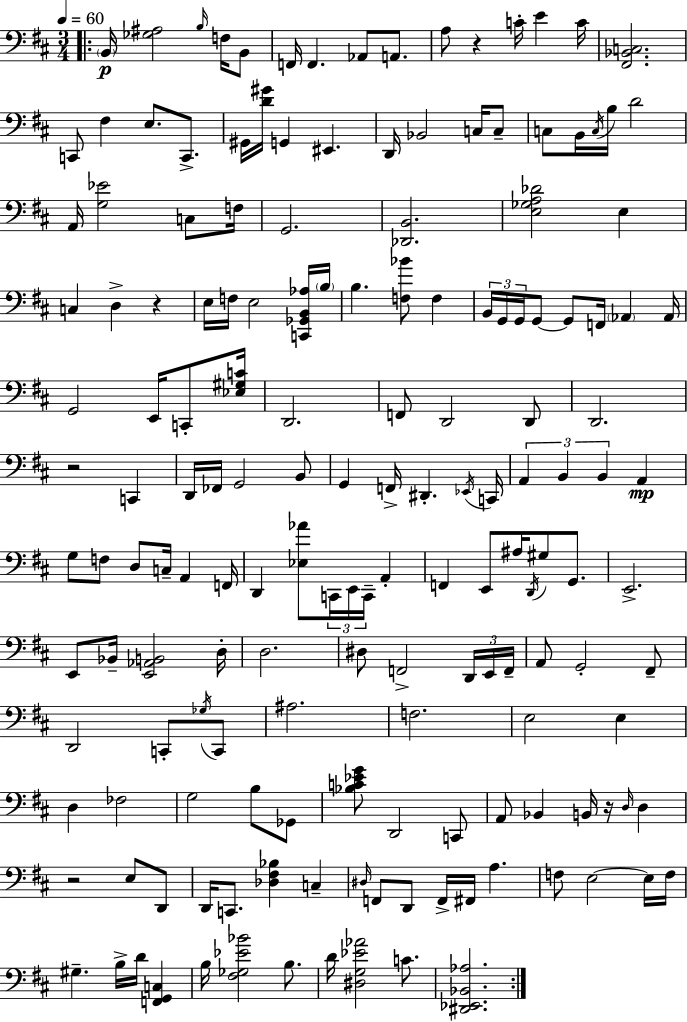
X:1
T:
M:3/4
L:1/8
Q:1/4=60
K:D clef=bass
|: !p!B,,/2 [_G,^A,]4 {B,/2} =F,/2 B,, | =F,,/2 =F,,3 _A,, =A,,3/2 | A, z2 .=C/2 E2 =C/2 | [F,,_B,,=C,]6 |
=C,, F,2 E,3/2 !accent!=C,,3/2 | ^G,,/2 [D^G]/2 =G,,2 ^E,,3 | D,,/2 _B,,4 =C,/2 !tenuto!=C, | =C, B,,/2 {/=C,/2} B,/2 D4 |
A,,/2 [G,_E]4 =C, =F,/2 | G,,6 | [_D,,B,,]6 | [E,_G,A,_D]4 E,2 |
=C,2 !accent!D,2 z2 | E,/2 =F,/2 E,4 [=C,,_G,,B,,_A,]/2 B,/2 | B,3 [=F,_B] =F,2 | (3B,,/2 G,,/2 G,,/2 G,,- G,, =F,,/2 _A,,2 _A,,/2 |
G,,4 E,,/2 .=C,, [_E,^G,=C]/2 | D,,6 | =F,, D,,4 D,, | D,,6 |
z4 =C,,2 | D,,/2 _F,,/2 G,,4 B,, | G,,2 !accent!=F,,/2 .^D,,3 {/_E,,/2} =C,,/2 | (3A,,2 B,,2 B,,2 !mp!A,,2 |
G, =F, D, !tenuto!=C,/2 A,,2 =F,,/2 | D,,2 [_E,_A] (3=C,,/2 =E,,/2 !tenuto!=C,,/2 .=A,,2 | =F,,2 E,, ^A,/2 {/D,,/2} ^G, =G,,3/2 | !accent!E,,6 |
E,, !tenuto!_B,,/2 [E,,_A,,=B,,]4 .D,/2 | D,6 | ^D, !accent!=F,,4 (3=D,,/2 E,,/2 !tenuto!=F,,/2 | A,, .G,,4 !tenuto!F,, |
D,,4 .=C,, {/_G,/2} =C,, | ^A,6 | =F,6 | E,4 E,2 |
D,2 _F,4 | G,4 B, _G,, | [_B,=C_EG] D,,4 =C,, | A,, _B,,2 =B,,/2 z/2 {D,/2} D,2 |
z4 E, D,, | D,,/2 =C,,3/2 [_D,F,_B,]2 !tenuto!=C,2 | {^D,/2} =F,, =D,, !accent!=F,,/2 ^F,,/2 A,3 | =F, E,4- E,/2 =F,/2 |
!tenuto!^G,3 !accent!B,/2 D/2 [=F,,=G,,=C,]2 | B,/2 [F,_G,_E_B]4 =B,3/2 | D/2 [^D,G,_E_A]4 =C3/2 | [^D,,_E,,_B,,_A,]6 :|